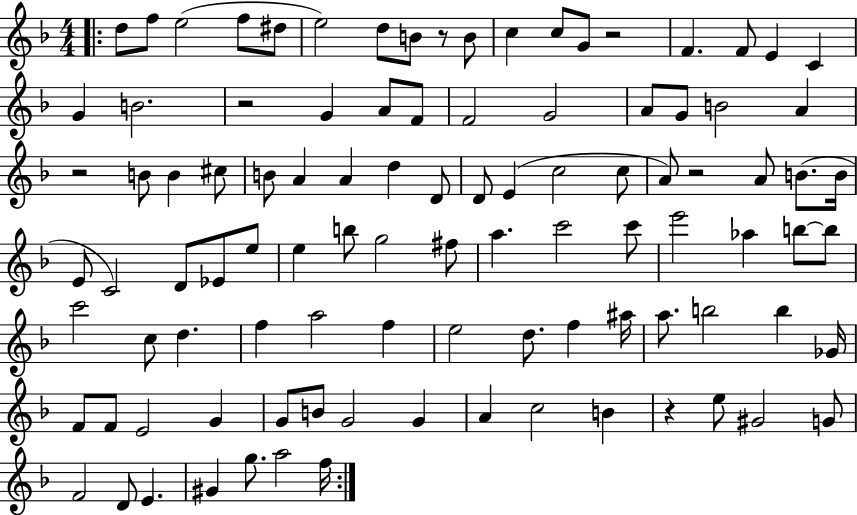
{
  \clef treble
  \numericTimeSignature
  \time 4/4
  \key f \major
  \repeat volta 2 { \bar ".|:" d''8 f''8 e''2( f''8 dis''8 | e''2) d''8 b'8 r8 b'8 | c''4 c''8 g'8 r2 | f'4. f'8 e'4 c'4 | \break g'4 b'2. | r2 g'4 a'8 f'8 | f'2 g'2 | a'8 g'8 b'2 a'4 | \break r2 b'8 b'4 cis''8 | b'8 a'4 a'4 d''4 d'8 | d'8 e'4( c''2 c''8 | a'8) r2 a'8 b'8.( b'16 | \break e'8 c'2) d'8 ees'8 e''8 | e''4 b''8 g''2 fis''8 | a''4. c'''2 c'''8 | e'''2 aes''4 b''8~ b''8 | \break c'''2 c''8 d''4. | f''4 a''2 f''4 | e''2 d''8. f''4 ais''16 | a''8. b''2 b''4 ges'16 | \break f'8 f'8 e'2 g'4 | g'8 b'8 g'2 g'4 | a'4 c''2 b'4 | r4 e''8 gis'2 g'8 | \break f'2 d'8 e'4. | gis'4 g''8. a''2 f''16 | }
}